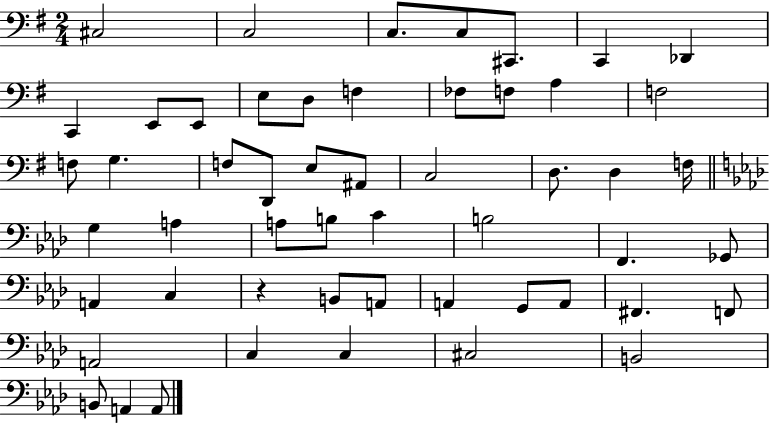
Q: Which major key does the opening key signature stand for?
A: G major